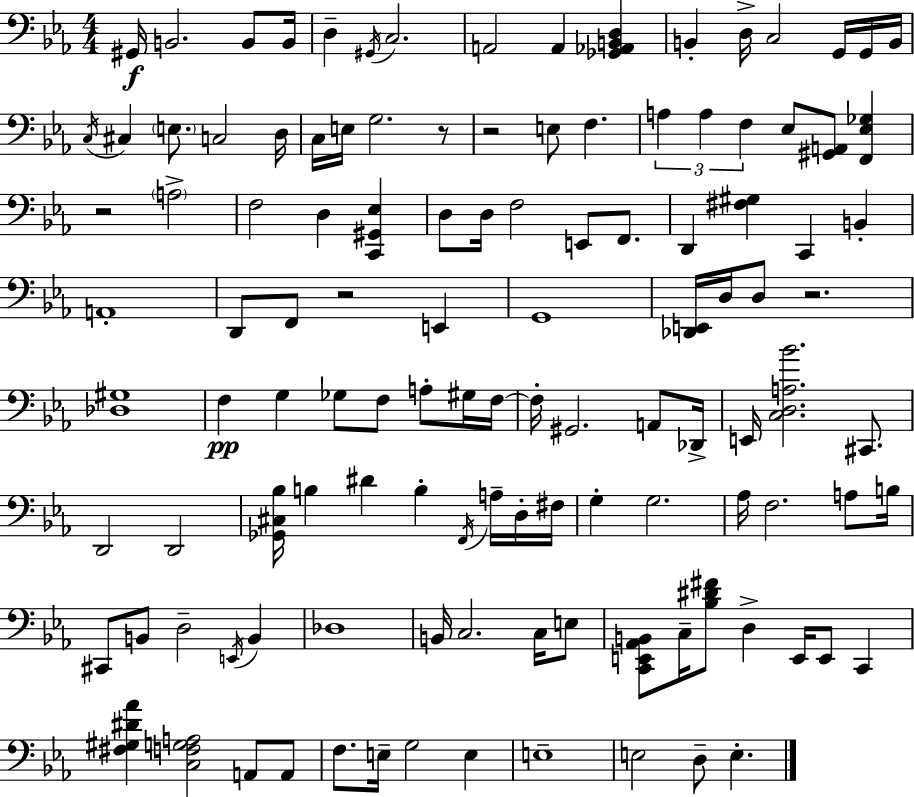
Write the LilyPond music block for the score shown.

{
  \clef bass
  \numericTimeSignature
  \time 4/4
  \key ees \major
  gis,16\f b,2. b,8 b,16 | d4-- \acciaccatura { gis,16 } c2. | a,2 a,4 <ges, aes, b, d>4 | b,4-. d16-> c2 g,16 g,16 b,16 | \break \acciaccatura { c16 } cis4 \parenthesize e8. c2 d16 | c16 e16 g2. r8 | r2 e8 f4. | \tuplet 3/2 { a4 a4 f4 } ees8 <gis, a,>8 <f, ees ges>4 | \break r2 \parenthesize a2-> | f2 d4 <c, gis, ees>4 | d8 d16 f2 e,8 f,8. | d,4 <fis gis>4 c,4 b,4-. | \break a,1-. | d,8 f,8 r2 e,4 | g,1 | <des, e,>16 d16 d8 r2. | \break <des gis>1 | f4\pp g4 ges8 f8 a8-. gis16 f16~ | f16-. gis,2. a,8 des,16-> | e,16 <c d a bes'>2. cis,8. | \break d,2 d,2 | <ges, cis bes>16 b4 dis'4 b4-. \acciaccatura { f,16 } a16-- d16-. fis16 | g4-. g2. | aes16 f2. a8 b16 | \break cis,8 b,8 d2-- \acciaccatura { e,16 } b,4 | des1 | b,16 c2. c16 e8 | <c, e, aes, b,>8 c16-- <bes dis' fis'>8 d4-> e,16 e,8 c,4 | \break <fis gis dis' aes'>4 <c f g a>2 a,8 a,8 | f8. e16-- g2 e4 | e1-- | e2 d8-- e4.-. | \break \bar "|."
}